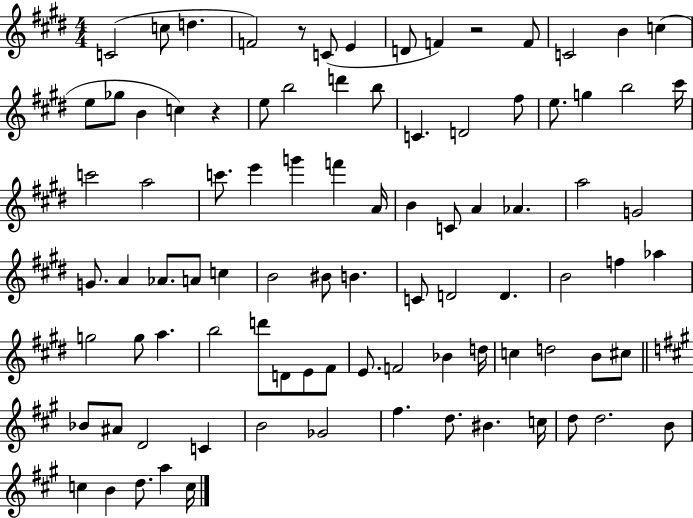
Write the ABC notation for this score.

X:1
T:
M:4/4
L:1/8
K:E
(=C4 =c =d3 | =F4) z (=C E2 | =D =F2) z4 =F | =C4 B2 (=c2 |
e _g B2 =c2) z2 | e b4 =d'2 b | =C3 =D4 f | e3/2 =g2 b4 c'/2 |
=c'4 a4 | =c'3/2 e'2 =g'2 =f'2 A/2 | B2 =C A2 _A3 | a4 =G4 |
=G3/2 A2 _A3/2 =A =c2 | B4 ^B =B3 | =C =D4 =D3 | B4 =f2 _a2 |
=g4 =g a3 | b4 =d' =D E F | E3/2 =F4 _B2 =d/2 | =c2 =d4 B ^c ||
K:A
_B ^A D4 =C2 | B4 _G4 | f3 d3/2 ^B3 =c/2 | d d6 B |
=c2 B2 d3/2 a2 =c/2 |]